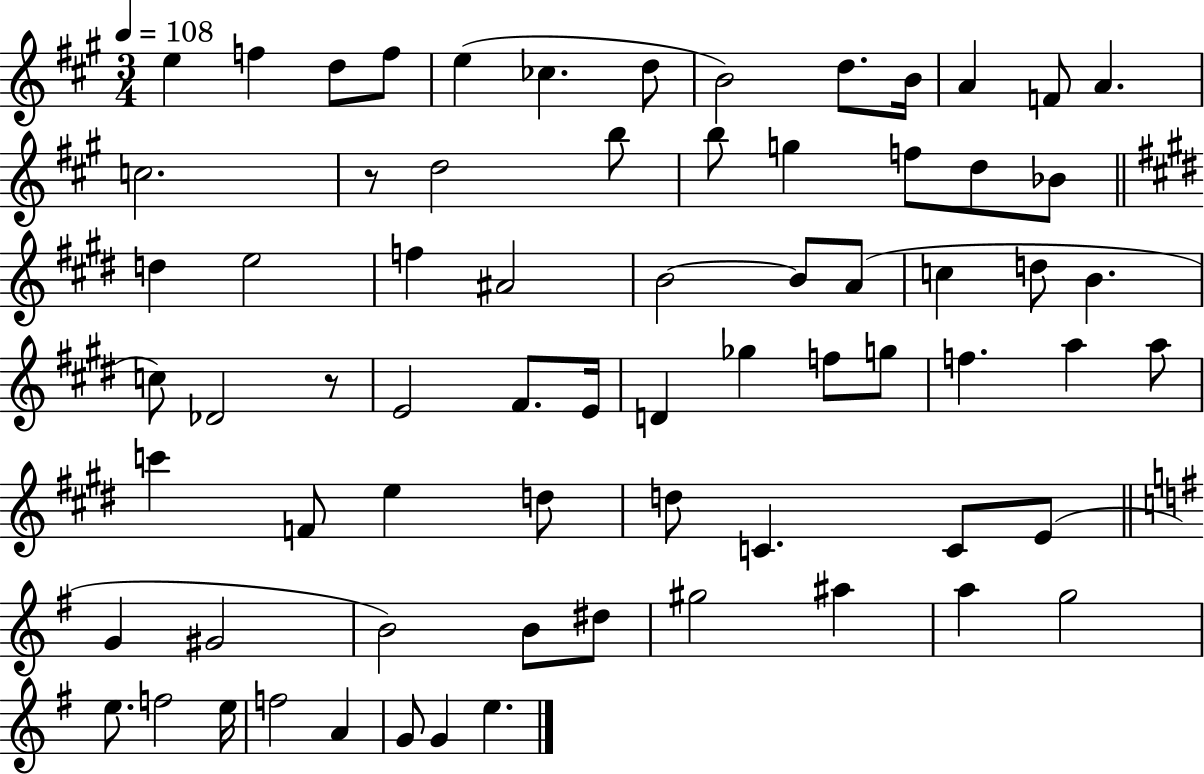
X:1
T:
M:3/4
L:1/8
Q:1/4=108
K:A
e2 =f2 d =f | (e2 _c3 d | B4) d3/2 B/2 | A2 =F A3 |
=c6 | z d4 b | b =g2 =f d _B ||
K:E
=d2 e4 | =f2 ^A4 | B4- B (A | =c2 =d B3 |
=c) _D4 z | E4 F3/2 E/2 | =D2 _g2 =f =g | =f3 a2 a |
=c'2 =F e2 =d | =d =C3 =C (E ||
K:G
G2 ^G4 | B4) B ^d | ^g4 ^a2 | a2 g4 |
e3/2 =f4 e/2 | =f4 A2 | G G2 e3 |]